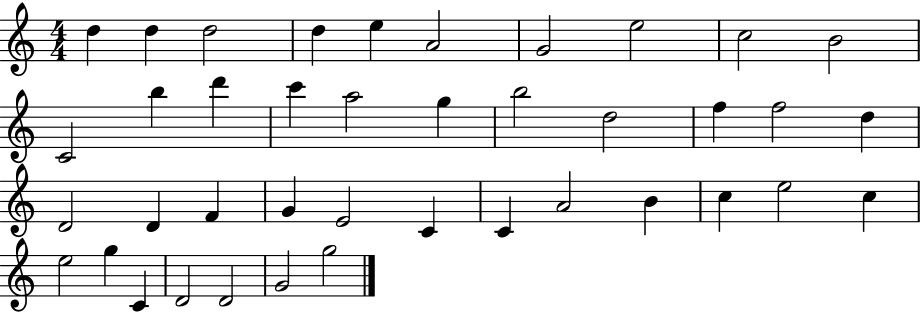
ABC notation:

X:1
T:
M:4/4
L:1/8
K:C
d2 d2 d4 | d2 e2 A4 | G4 e4 | c4 B4 |
C4 b2 d'2 | c'2 a4 g2 | b4 d4 | f2 f4 d2 |
D4 D2 F2 | G2 E4 C2 | C2 A4 B2 | c2 e4 c2 |
e4 g2 C2 | D4 D4 | G4 g4 |]